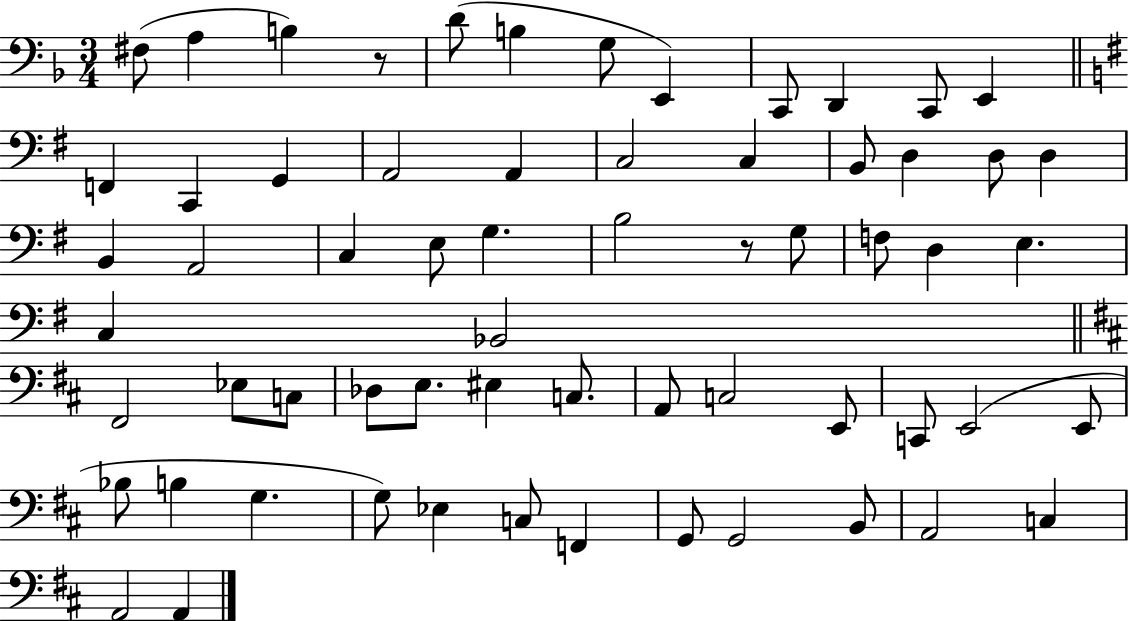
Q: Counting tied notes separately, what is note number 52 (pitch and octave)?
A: Eb3